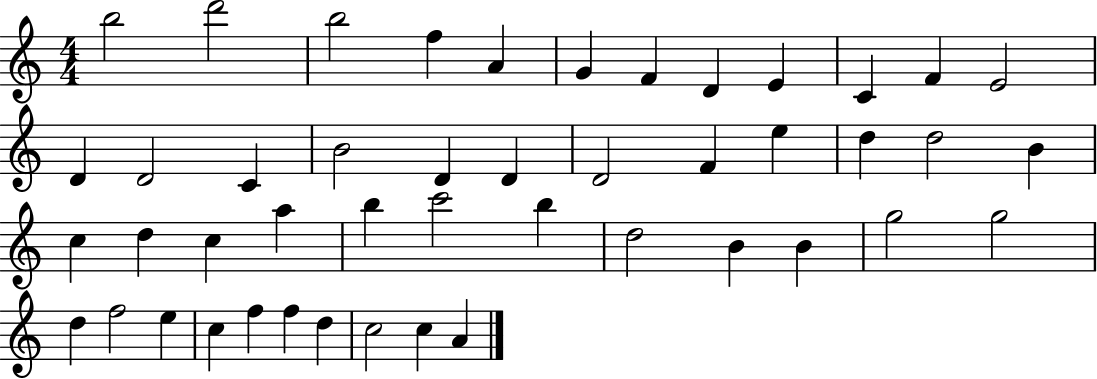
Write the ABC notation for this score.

X:1
T:
M:4/4
L:1/8
K:C
b4 d'4 | b4 f2 A2 | G2 F2 D2 E2 | C2 F2 E4 |
D2 D4 C2 | B4 D2 D2 | D4 F2 e2 | d2 d4 B2 |
c2 d2 c2 a2 | b2 c'4 b2 | d4 B2 B2 | g4 g4 |
d2 f4 e2 | c2 f2 f2 d2 | c4 c2 A2 |]